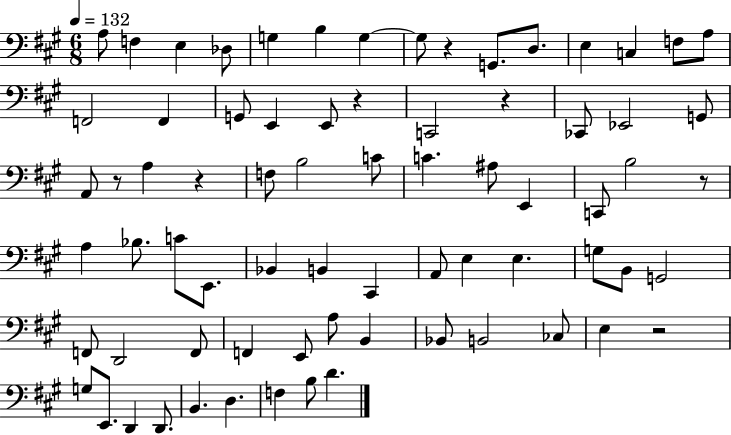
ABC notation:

X:1
T:
M:6/8
L:1/8
Q:1/4=132
K:A clef=bass
A, =F,2 E,2 _D, | =G,2 B,2 =G,2- | =G, z2 =G,,3/2 D,3/2 | E,2 =C,2 =F, A, |
=F,,4 =F,,2 | =G,, E,,2 E,, z2 | =C,,4 z2 | _C,, _E,,4 =G,, |
A,, z A,2 z2 | =F, B,4 =C | =C3 ^A, E,,2 | =C,, B,4 z |
A,2 _B,3/2 =C E,,3/2 | _B,,2 =B,,2 C,,2 | A,, E,2 E,3 | =G, B,, =G,,4 |
=F,, D,,4 =F,, | =F,,2 E,, A, B,,2 | _B,, =B,,4 _C, | E,2 z4 |
=G, E,,3/2 D,,2 D,,3/2 | B,,3 D,3 | =F,2 B, D3 |]